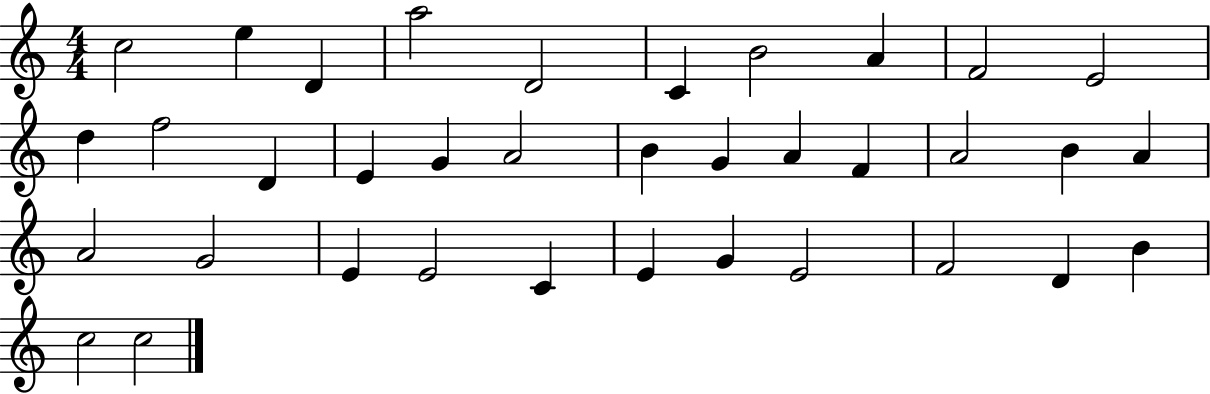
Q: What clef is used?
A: treble